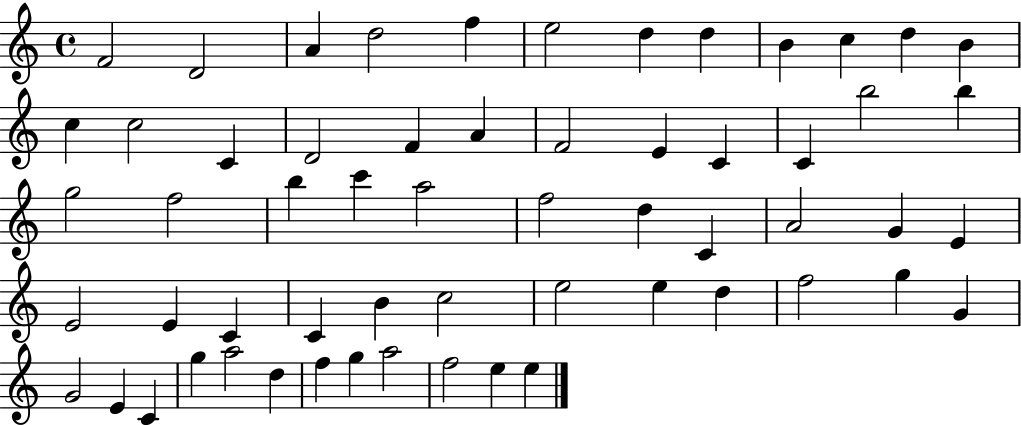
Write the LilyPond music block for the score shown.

{
  \clef treble
  \time 4/4
  \defaultTimeSignature
  \key c \major
  f'2 d'2 | a'4 d''2 f''4 | e''2 d''4 d''4 | b'4 c''4 d''4 b'4 | \break c''4 c''2 c'4 | d'2 f'4 a'4 | f'2 e'4 c'4 | c'4 b''2 b''4 | \break g''2 f''2 | b''4 c'''4 a''2 | f''2 d''4 c'4 | a'2 g'4 e'4 | \break e'2 e'4 c'4 | c'4 b'4 c''2 | e''2 e''4 d''4 | f''2 g''4 g'4 | \break g'2 e'4 c'4 | g''4 a''2 d''4 | f''4 g''4 a''2 | f''2 e''4 e''4 | \break \bar "|."
}